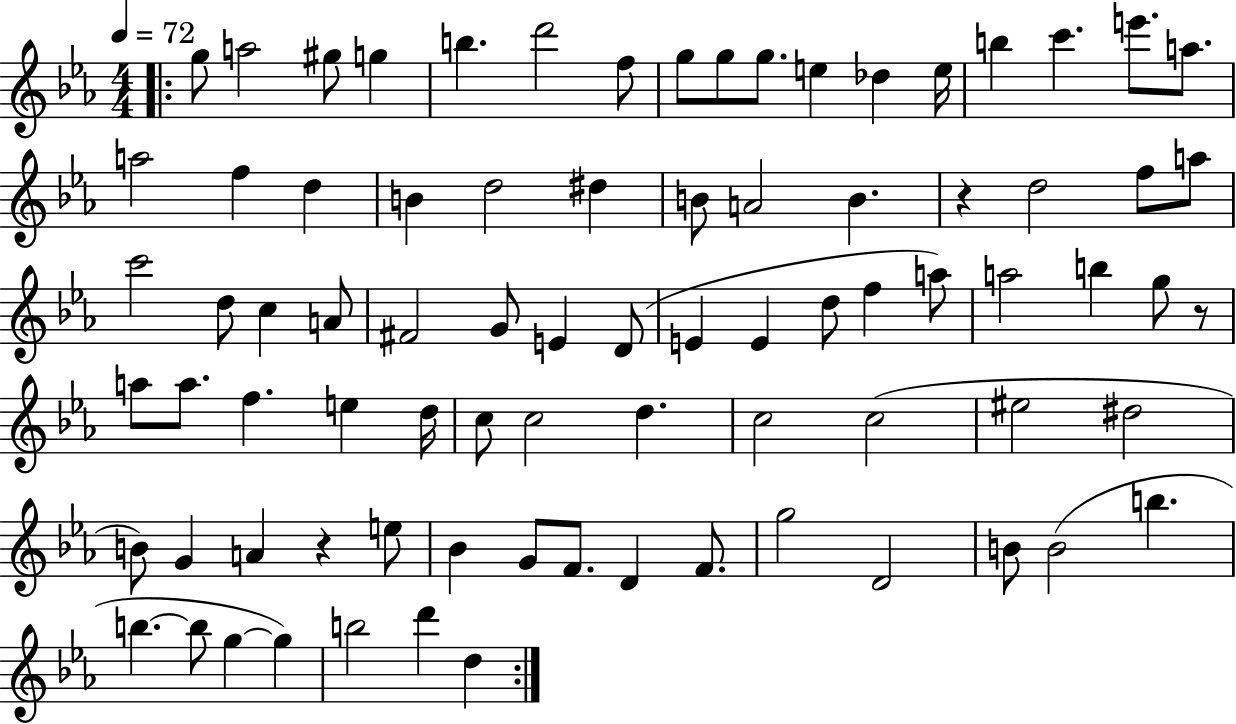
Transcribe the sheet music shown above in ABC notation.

X:1
T:
M:4/4
L:1/8
Q:1/4=72
K:Eb
|: g =a4 ^g =g2 | =b3 d'4 f | g g g3/2 =e2 _d2 =e/2 | =b2 c'3 =e'3/2 =a3/2 |
=a4 f2 d2 | =B2 d4 ^d2 | =B =A4 =B3 | z2 d4 f =a |
c'4 d c2 =A | ^F4 G =E2 (D | =E2 =E2 d f2 =a) | =a4 =b2 g z |
=a =a3/2 f3 =e2 d/2 | c c4 d3 | c4 (c4 | ^e4 ^d4 |
=B) G2 =A2 z2 =e | B2 G F3/2 D2 F3/2 | g4 D4 | =B (=B4 =b3 |
=b3- =b g2- g2) | =b4 d'2 d2 :|